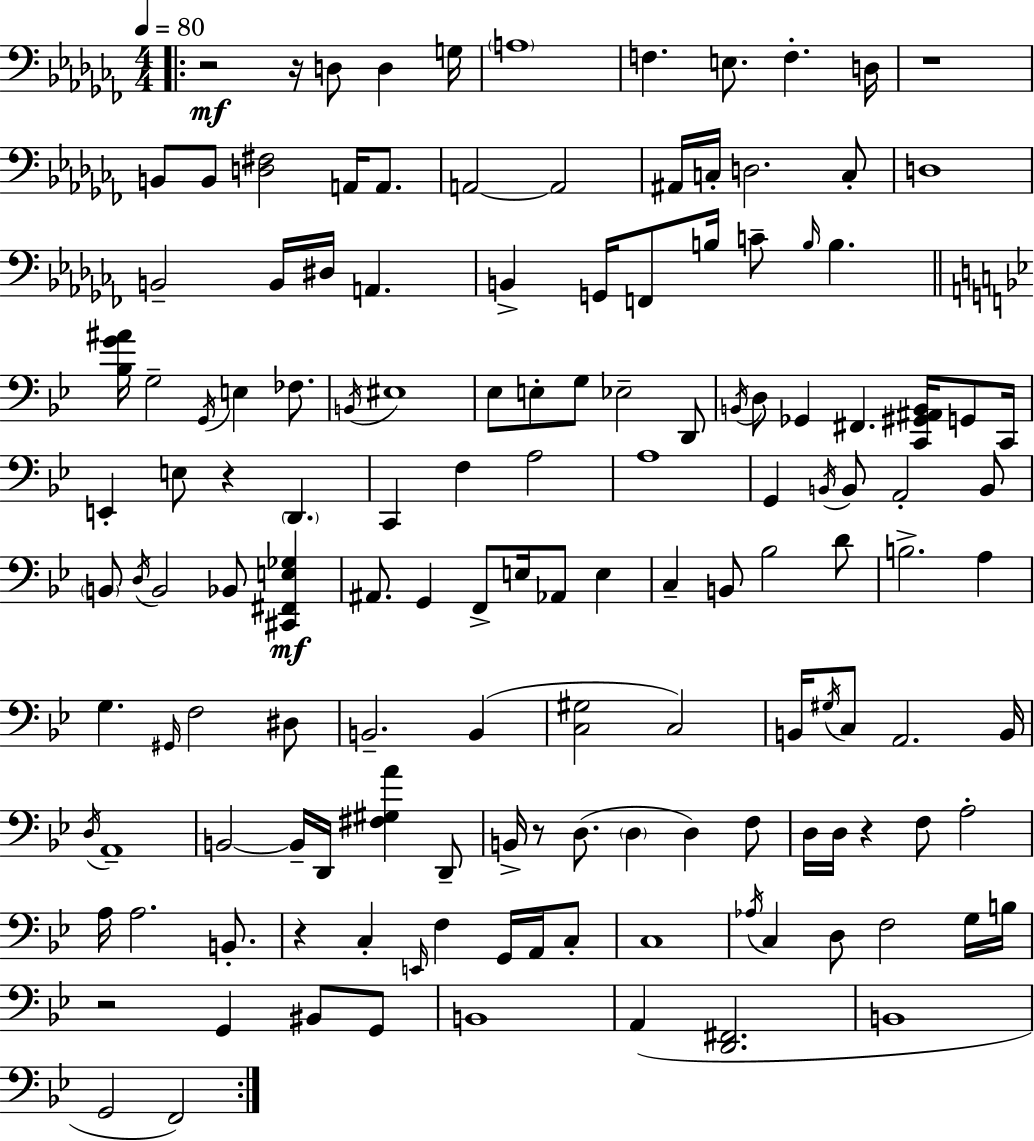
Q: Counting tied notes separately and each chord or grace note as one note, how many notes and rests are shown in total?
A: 141